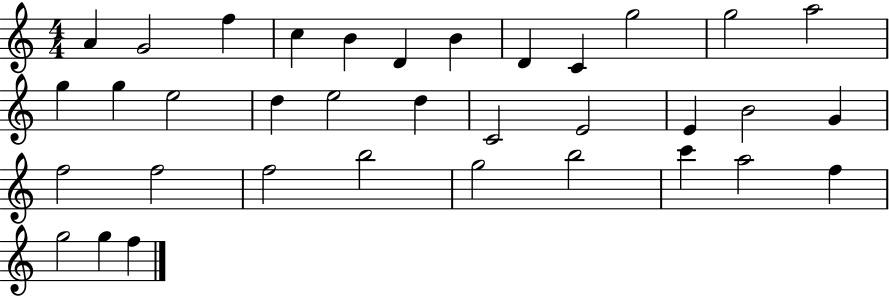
X:1
T:
M:4/4
L:1/8
K:C
A2 G4 f2 | c2 B2 D2 B2 | D2 C2 g4 | g4 a4 |
g2 g2 e4 | d2 e4 d2 | C4 E4 | E2 B4 G2 |
f4 f4 | f4 b4 | g4 b4 | c'2 a4 f2 |
g4 g2 f2 |]